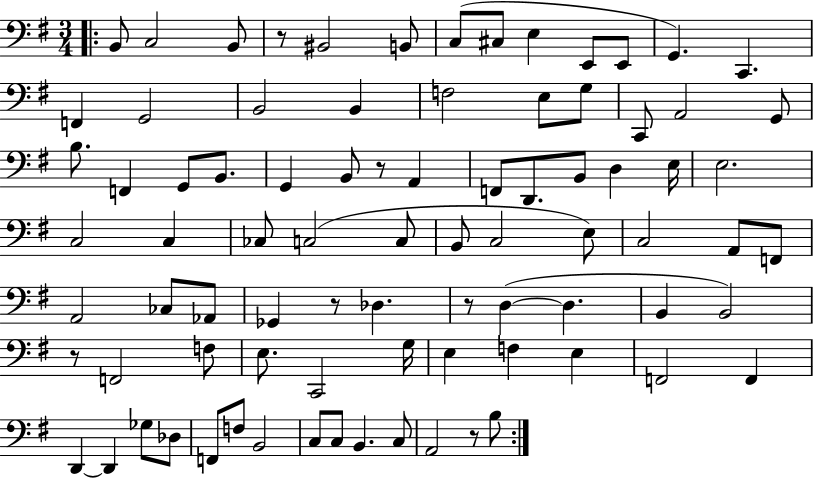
X:1
T:
M:3/4
L:1/8
K:G clef=bass
|: B,, C,4 B,, | z ^B,,4 =B,, | (C, ^C, E,2 E,, E,, | G,,3) C,,3 |
=F,,2 G,,4 | B,,4 B,,2 | =F,4 E, G, | C,, A,,4 G,, |
B,3/2 =F,,2 G,, B,,3/2 | G,,2 B,, z A,,2 | =F,, D,,3/2 B,, D,2 E,/2 | E,6 |
C,4 C,2 | _C, (=C,4 =C, | B,, C,4 E,) | C,4 A,, =F,, |
A,,4 _C, _A,, | _G,,2 z _D,3 | z (D,2- D,3 | B,,2 B,,4) |
z =F,,4 =F, | E,3/2 C,,4 G,/2 | E,2 =F,2 E,2 | =F,,4 =F,,2 |
D,,2- D,,2 _G, _D, | =F,, =F, B,,4 | C, C, B,,3 C, | A,,4 z B, :|